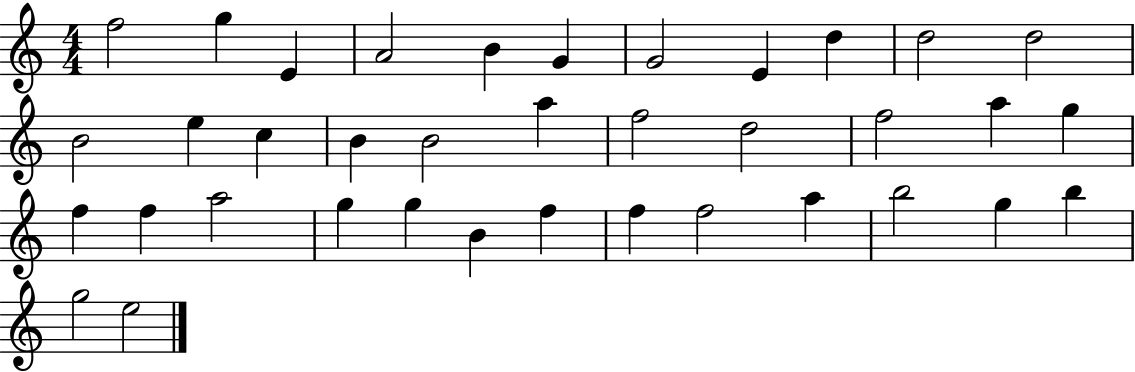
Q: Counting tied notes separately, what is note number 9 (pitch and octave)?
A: D5